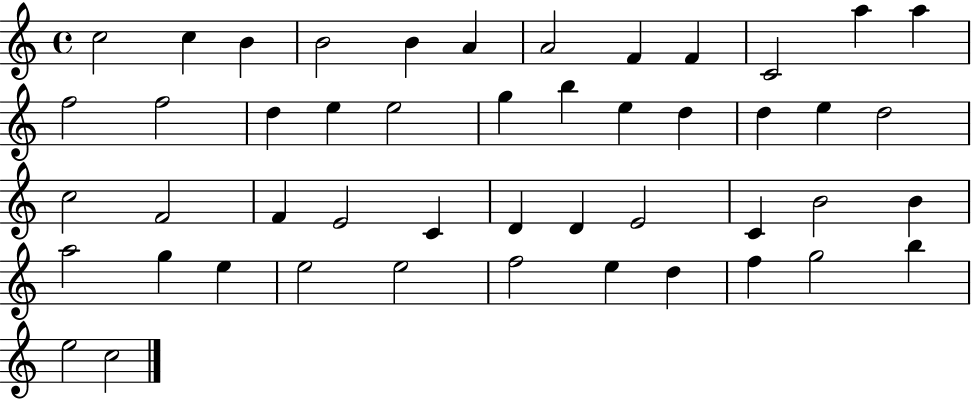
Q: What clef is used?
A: treble